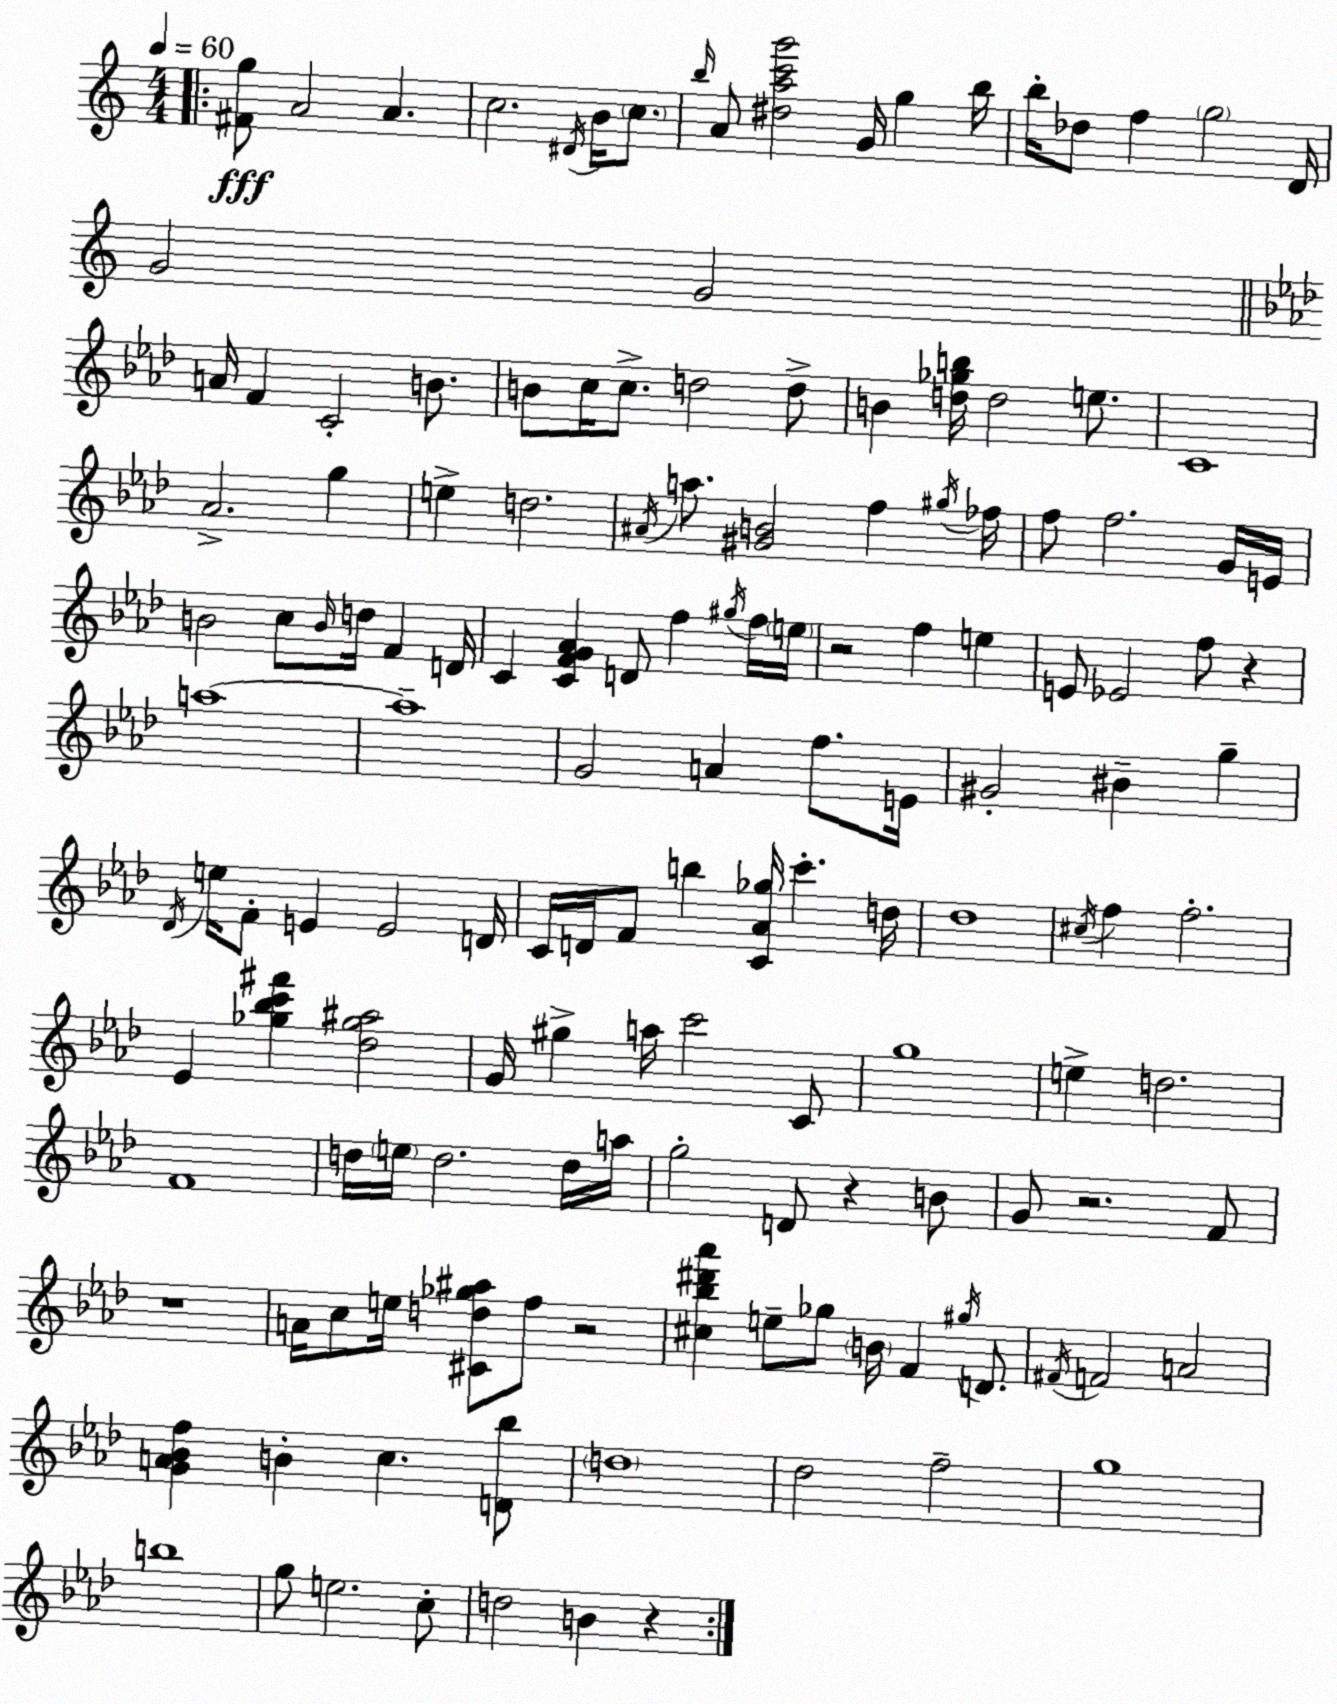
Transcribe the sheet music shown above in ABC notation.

X:1
T:
M:4/4
L:1/8
Q:1/4=60
K:Am
|: !fff![^Fg] A4 A3 | c6 {/^D/2} B/2 c3/2 | {b/2} A [^dac'g']4 G/2 g2 b/2 | .b/2 _d f2 g4 =D/2 |
G4 G4 ||
K:Ab
=A/2 F2 .C4 =B3/2 | =B c/2 !accent!c3/2 =d4 !accent!=d | =B2 [=d_g=b]/2 =d4 =e3/2 | C8 |
!accent!A6 g2 | !accent!=e2 =d6 | {/^A/2} =a3/2 [^G=B]4 f2 {/^g/2} _f/2 | f f6 G/2 =E/2 |
=B4 c {=B/2} =d/2 F2 =D/2 | C2 [CFGA]2 =D f2 {/^g/2} f/2 =e/2 | z4 f2 =e2 | =E _E4 f z2 |
=a8- | !tenuto!=a8 | G4 =A2 f3/2 =E/2 | .^G4 !tenuto!^B2 !tenuto!=g2 |
{/D/2} =e/2 .F =E2 =E4 =D/2 | C/2 =D/2 F =b2 [CA_g]/2 .c'3 =d/2 | d8 | {/^c/2} f2 .f6 |
E2 [_gbc'^f']2 [d_g^a]4 | G/2 !accent!^g2 =a/2 c'4 C | g8 | !accent!=e2 =d6 |
F8 | =d/2 =e/2 =d6 =d/2 =a/2 | .g4 =D z2 =B | G z6 F |
z8 | =A/2 c =e/2 [^C=d_g^a] f z4 | [^cb^d'a']2 !tenuto!=e _g =B/2 F2 {/^g/2} =D3/2 | {/^F/2} =F4 =A4 |
[G=ABf]2 .=B2 c3 [=D_b] | =d8 | d4 !tenuto!f4 | g8 |
=b8 | g =e6 .c | =d4 =B2 z2 :|